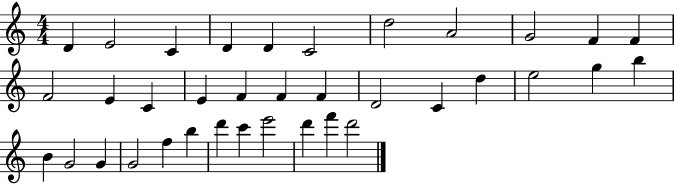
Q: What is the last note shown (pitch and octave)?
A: D6